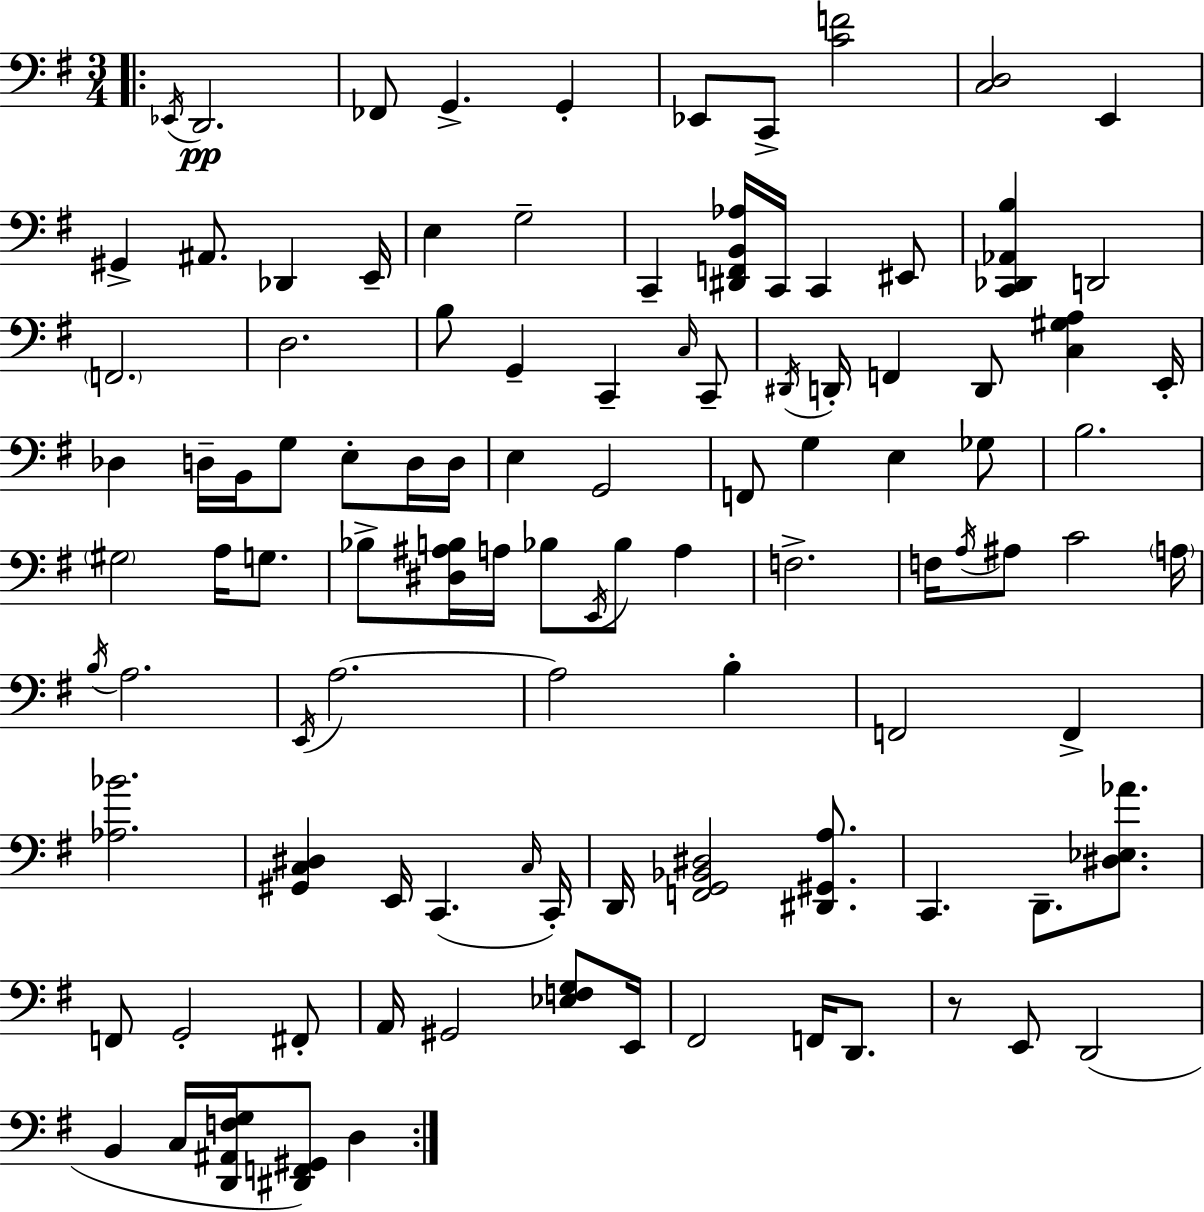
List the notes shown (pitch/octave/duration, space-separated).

{Eb2/s} D2/h. Fb2/e G2/q. G2/q Eb2/e C2/e [C4,F4]/h [C3,D3]/h E2/q G#2/q A#2/e. Db2/q E2/s E3/q G3/h C2/q [D#2,F2,B2,Ab3]/s C2/s C2/q E#2/e [C2,Db2,Ab2,B3]/q D2/h F2/h. D3/h. B3/e G2/q C2/q {C3/s} C2/e {D#2/s} D2/s F2/q D2/e [C3,G#3,A3]/q E2/s Db3/q D3/s B2/s G3/e E3/e D3/s D3/s E3/q G2/h F2/e G3/q E3/q Gb3/e B3/h. G#3/h A3/s G3/e. Bb3/e [D#3,A#3,B3]/s A3/s Bb3/e {E2/s} Bb3/e A3/q F3/h. F3/s {A3/s} A#3/e C4/h A3/s {B3/s} A3/h. {E2/s} A3/h. A3/h B3/q F2/h F2/q [Ab3,Bb4]/h. [G#2,C3,D#3]/q E2/s C2/q. {C3/s} C2/s D2/s [F2,G2,Bb2,D#3]/h [D#2,G#2,A3]/e. C2/q. D2/e. [D#3,Eb3,Ab4]/e. F2/e G2/h F#2/e A2/s G#2/h [Eb3,F3,G3]/e E2/s F#2/h F2/s D2/e. R/e E2/e D2/h B2/q C3/s [D2,A#2,F3,G3]/s [D#2,F2,G#2]/e D3/q